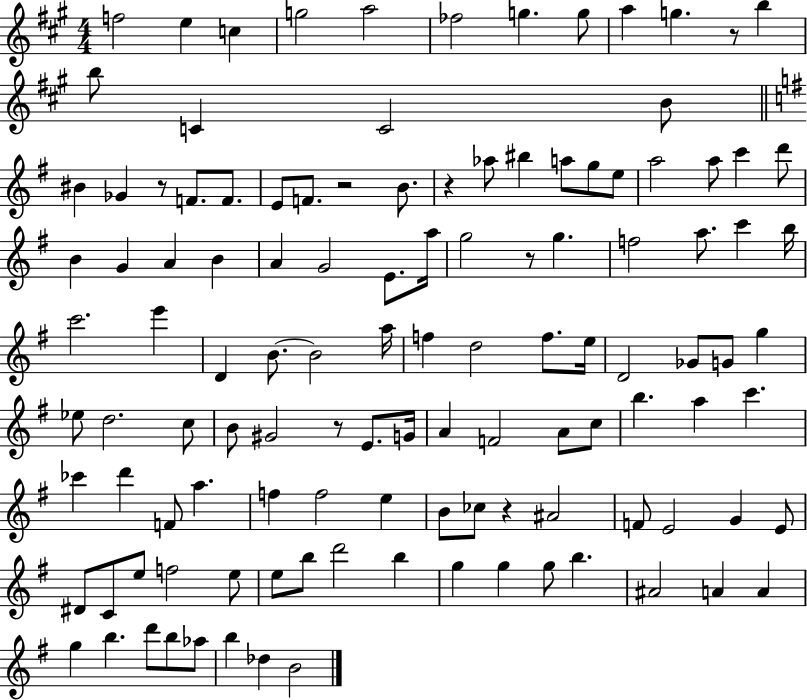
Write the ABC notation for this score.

X:1
T:
M:4/4
L:1/8
K:A
=f4 e2 =c2 | =g4 a4 | _f4 =g3 =g | a2 =g3 z b2 |
b =C2 =C4 B ||
K:Em
^B2 _G2 z =F3/2 =F3/2 | E =F3/2 z4 B3/2 | z2 _a ^b2 =a g e | a4 a c'2 d' |
B2 G2 A2 B2 | A2 G4 E3/2 a/2 | g4 z g3 | =f4 a3/2 c'2 b/2 |
c'6 e'2 | D2 B3/2- B4 a/2 | =f2 d4 =f3/2 e/2 | D4 _G =G =g2 |
_e d6 c | B ^G4 z E3/2 =G/2 | A2 =F4 A c | b3 a2 c'3 |
_c'2 d'2 =F a3 | =f2 =f4 e2 | B _c z2 ^A4 | =F E4 G2 E |
^D C e =f4 e | e b d'4 b2 | g2 g2 g b3 | ^A4 =A2 =A2 |
g2 b3 d' b _a | b2 _d2 B4 |]